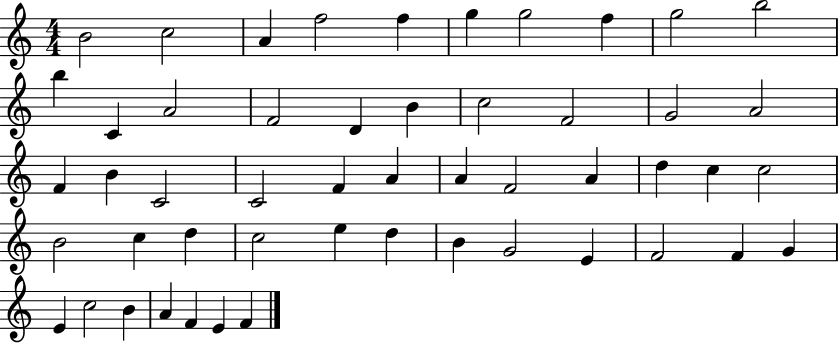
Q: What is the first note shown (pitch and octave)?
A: B4